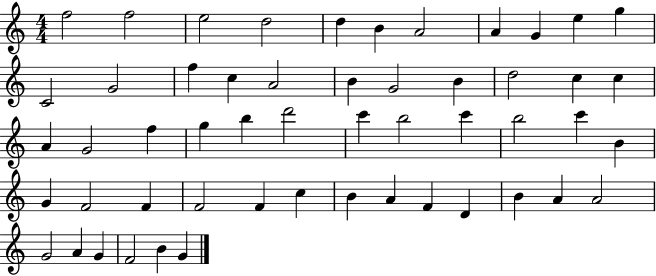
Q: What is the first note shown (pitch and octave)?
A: F5